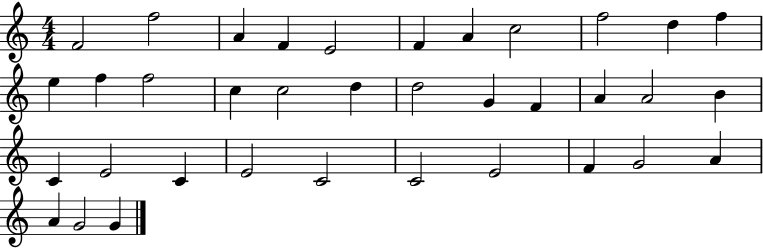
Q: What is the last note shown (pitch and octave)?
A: G4